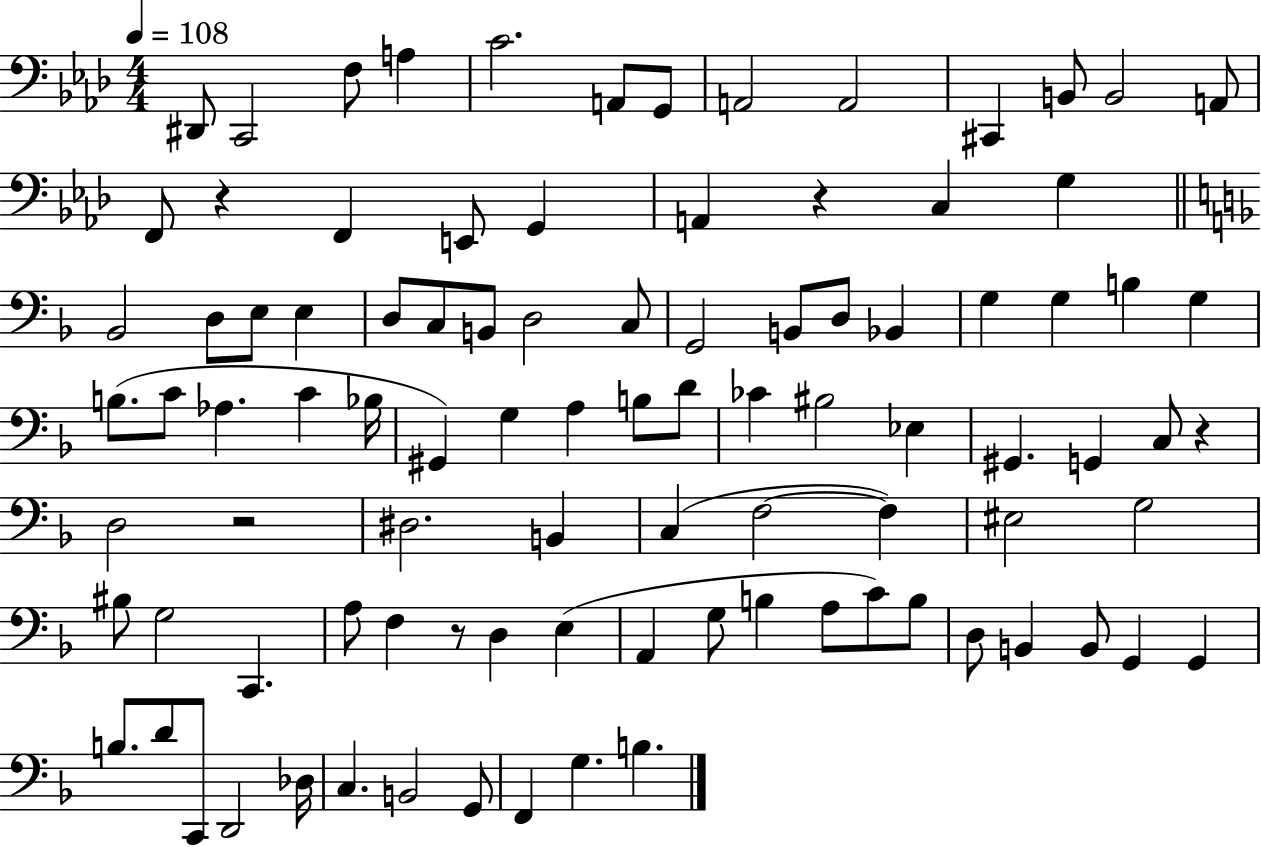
{
  \clef bass
  \numericTimeSignature
  \time 4/4
  \key aes \major
  \tempo 4 = 108
  dis,8 c,2 f8 a4 | c'2. a,8 g,8 | a,2 a,2 | cis,4 b,8 b,2 a,8 | \break f,8 r4 f,4 e,8 g,4 | a,4 r4 c4 g4 | \bar "||" \break \key f \major bes,2 d8 e8 e4 | d8 c8 b,8 d2 c8 | g,2 b,8 d8 bes,4 | g4 g4 b4 g4 | \break b8.( c'8 aes4. c'4 bes16 | gis,4) g4 a4 b8 d'8 | ces'4 bis2 ees4 | gis,4. g,4 c8 r4 | \break d2 r2 | dis2. b,4 | c4( f2~ f4) | eis2 g2 | \break bis8 g2 c,4. | a8 f4 r8 d4 e4( | a,4 g8 b4 a8 c'8) b8 | d8 b,4 b,8 g,4 g,4 | \break b8. d'8 c,8 d,2 des16 | c4. b,2 g,8 | f,4 g4. b4. | \bar "|."
}